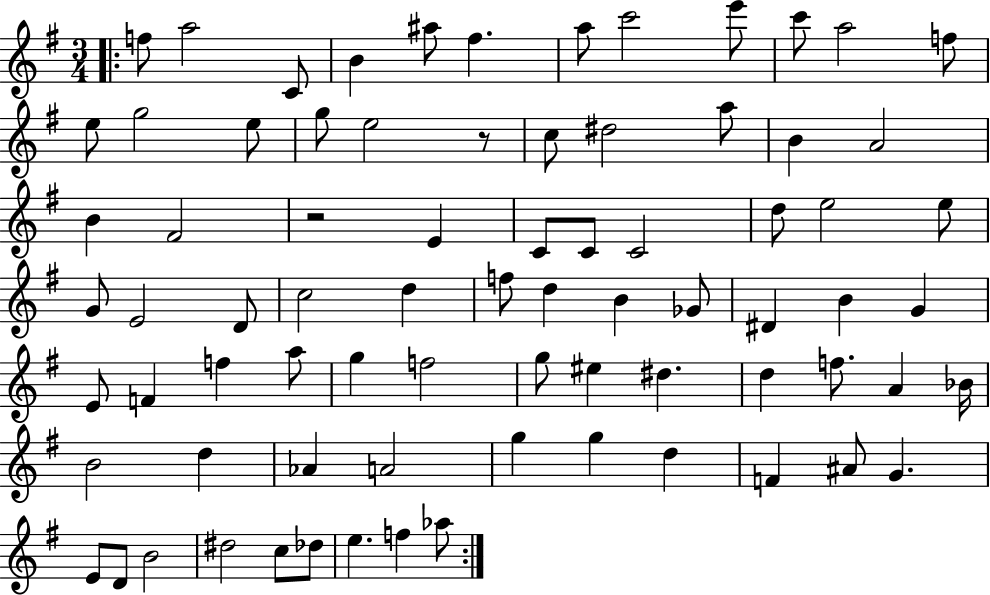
X:1
T:
M:3/4
L:1/8
K:G
|: =f a4 C | B2 ^a f3 | a c'4 e' | c' a4 =f |
e g4 e | g e4 z | c ^d4 a | B2 A4 |
B2 F4 | z4 E2 | C C C4 | d e4 e |
G E4 D | c4 d2 | =f d2 B2 _G | ^D2 B2 G2 |
E =F2 =f2 a | g2 =f4 | g ^e2 ^d3 | d2 =f3/2 A2 _B/2 |
B4 d2 | _A2 =A4 | g2 g2 d2 | =F2 ^A G3 |
E D B4 | ^d4 c _d | e3 =f2 _a :|